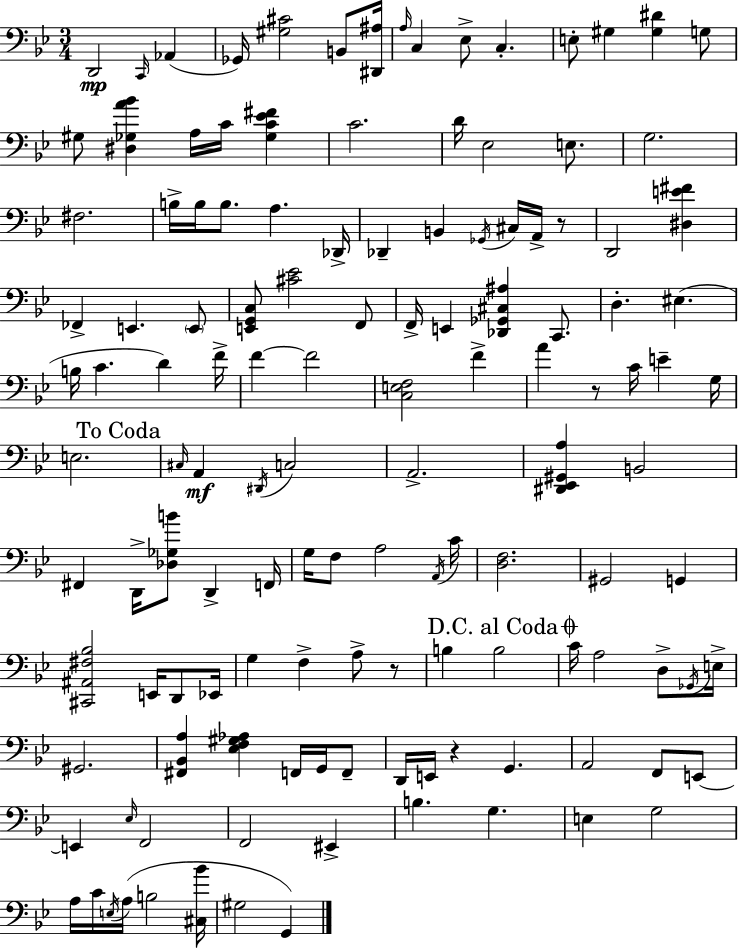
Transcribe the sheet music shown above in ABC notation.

X:1
T:
M:3/4
L:1/8
K:Gm clef=bass
!mp!D,,4 {C,,/2} (_A,,2 | _G,,/2) [^G,^C]4 =B,, [^D,,^A,]/2 | {A,/2} C,2 !accent!E, .C,3 | .=E, ^G,2 [^G,^D]2 =G, |
^G, [^D,_G,AB]2 A,/2 C/2 [_G,CE^F]2 | C6 | D/2 E,4 =E,3/2 | G,6 |
^F,6 | !accent!=B,/2 =B,/2 =B,3/2 A,3 !accent!_D,,/2 | !tenuto!_D,,2 =B,,2 {/_G,,/2} ^C,/2 !accent!A,,/2 z | D,,4 [^D,=E^F]2 |
!accent!_F,,2 =E,,3 =E,, | [=E,,G,,C,] [^C_E]4 F,, | !accent!F,,/2 =E,,2 [_D,,_G,,^C,^A,]2 =C,,3/2 | .D,3 (^E,3 |
=B,/2 C3 D2) !accent!F/2 | F2- F4 | [C,=E,F,]4 !accent!F2 | A2 z C/2 !tenuto!=E2 G,/2 |
=E,6 "^To Coda"| {^C,/2} !mf!A,,2 {/^D,,/2} =C,4 | !accent!A,,6 | [^D,,E,,^G,,A,]2 =B,,4 |
^F,,2 !accent!D,,/2 [_D,_G,=B] !accent!=D,,2 =F,,/2 | G,/2 F, A,4 {/A,,/2} C/2 | [D,F,]6 | ^G,,4 =G,,2 |
[^C,,^A,,^F,B,]4 =E,,/2 D,, _E,,/2 | G,2 !accent!F,2 !accent!A, z | =B,2 =B,4 "^D.C. al Coda"| !coda!C/2 A,4 !accent!D, {/_G,,/2} !accent!=E,/2 |
^G,,6 | [^F,,B,,A,]2 [E,=F,^G,_A,]2 =F,,/2 =G,,/2 !tenuto!=F,, | D,,/2 =E,,/2 z2 G,,3 | A,,4 F,, =E,,- |
=E,,2 {_E,/2} F,,4 | F,,4 !accent!^E,,2 | =B,3 G,3 | =E,2 G,4 |
A,/2 C/2 {/=E,/2} (A,/2 =B,4 [^C,_B]/2 | ^G,4 =G,,2) |]